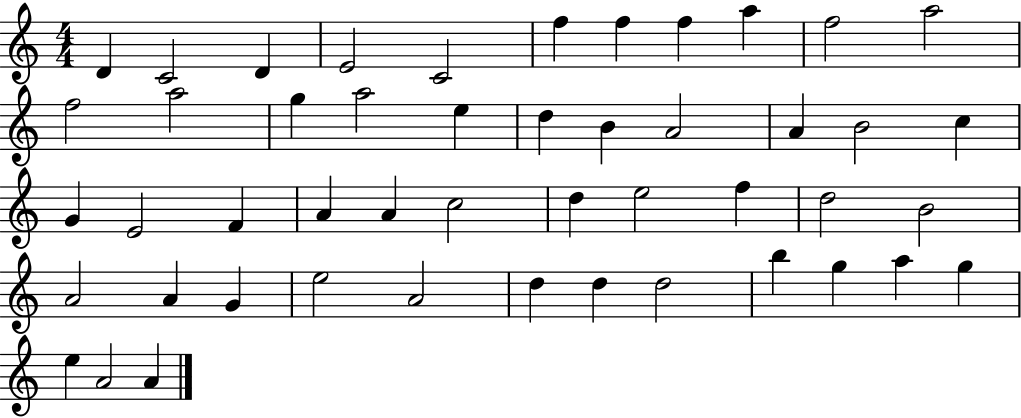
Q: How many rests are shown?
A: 0